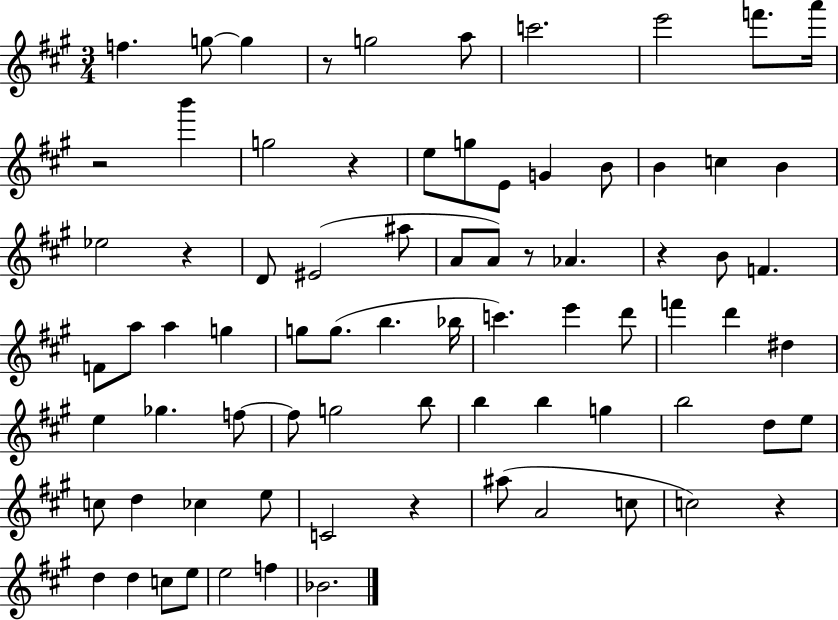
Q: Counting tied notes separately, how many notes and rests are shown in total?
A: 78